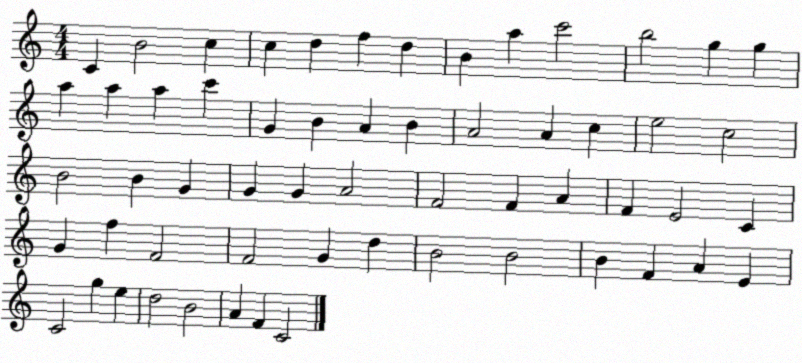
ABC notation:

X:1
T:
M:4/4
L:1/8
K:C
C2 B4 c2 | c2 d2 f2 d2 | B2 a2 c'4 | b4 g2 g2 |
a2 a2 a2 c'2 | G2 B2 A2 B2 | A4 A2 c2 | e4 c4 |
B4 B2 G2 | G2 G2 A4 | F4 F2 A2 | F2 E4 C2 |
G2 f2 F4 | F4 G2 d2 | B4 B4 | B2 F2 A2 E2 |
C4 g2 e2 | d4 B4 | A2 F2 C4 |]